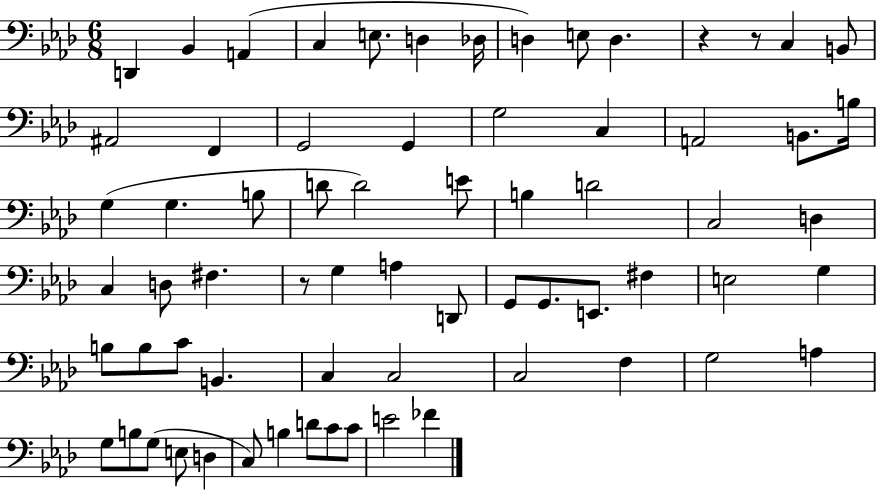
{
  \clef bass
  \numericTimeSignature
  \time 6/8
  \key aes \major
  d,4 bes,4 a,4( | c4 e8. d4 des16 | d4) e8 d4. | r4 r8 c4 b,8 | \break ais,2 f,4 | g,2 g,4 | g2 c4 | a,2 b,8. b16 | \break g4( g4. b8 | d'8 d'2) e'8 | b4 d'2 | c2 d4 | \break c4 d8 fis4. | r8 g4 a4 d,8 | g,8 g,8. e,8. fis4 | e2 g4 | \break b8 b8 c'8 b,4. | c4 c2 | c2 f4 | g2 a4 | \break g8 b8 g8( e8 d4 | c8) b4 d'8 c'8 c'8 | e'2 fes'4 | \bar "|."
}